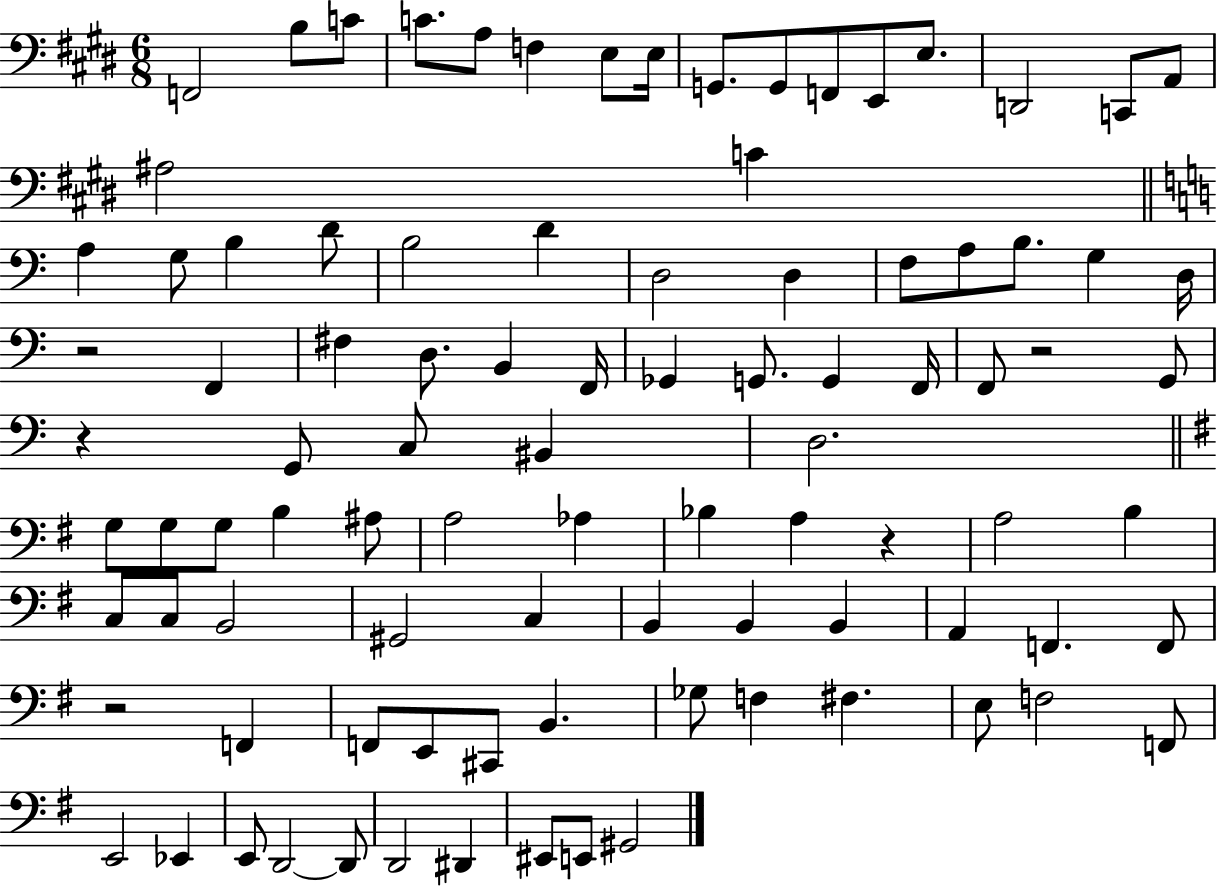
F2/h B3/e C4/e C4/e. A3/e F3/q E3/e E3/s G2/e. G2/e F2/e E2/e E3/e. D2/h C2/e A2/e A#3/h C4/q A3/q G3/e B3/q D4/e B3/h D4/q D3/h D3/q F3/e A3/e B3/e. G3/q D3/s R/h F2/q F#3/q D3/e. B2/q F2/s Gb2/q G2/e. G2/q F2/s F2/e R/h G2/e R/q G2/e C3/e B#2/q D3/h. G3/e G3/e G3/e B3/q A#3/e A3/h Ab3/q Bb3/q A3/q R/q A3/h B3/q C3/e C3/e B2/h G#2/h C3/q B2/q B2/q B2/q A2/q F2/q. F2/e R/h F2/q F2/e E2/e C#2/e B2/q. Gb3/e F3/q F#3/q. E3/e F3/h F2/e E2/h Eb2/q E2/e D2/h D2/e D2/h D#2/q E#2/e E2/e G#2/h